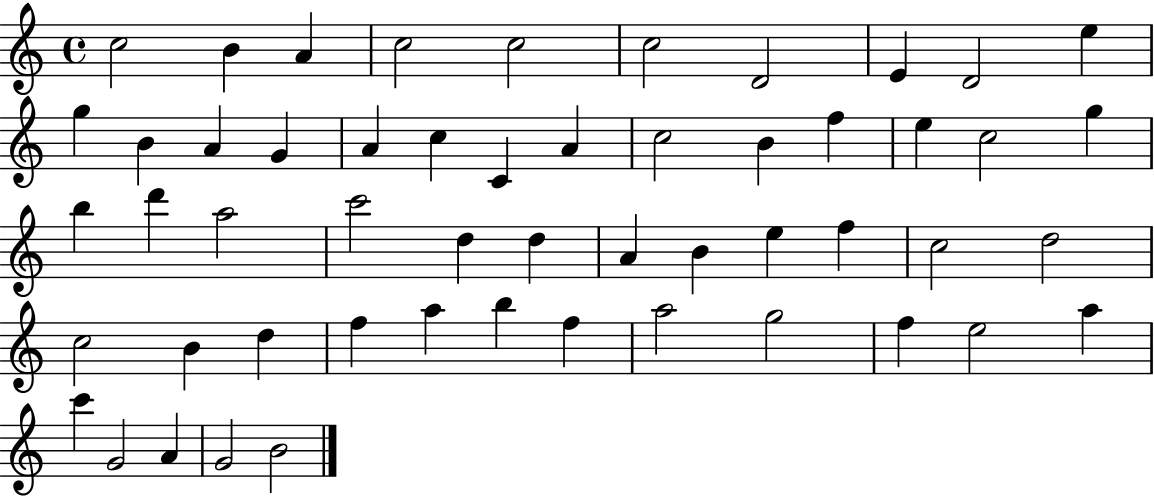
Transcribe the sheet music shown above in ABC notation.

X:1
T:
M:C
L:1/8
K:C
c4 B2 A2 | c4 c4 | c4 D4 | E2 D4 e2 |
g2 B2 A2 G2 | A2 c2 C2 A2 | c4 B2 f2 | e2 c4 g2 |
b2 d'2 a4 | c'4 d2 d2 | A2 B2 e2 f2 | c4 d4 |
c4 B2 d2 | f2 a2 b2 f2 | a4 g4 | f2 e4 a2 |
c'2 G4 A2 | G4 B4 |]